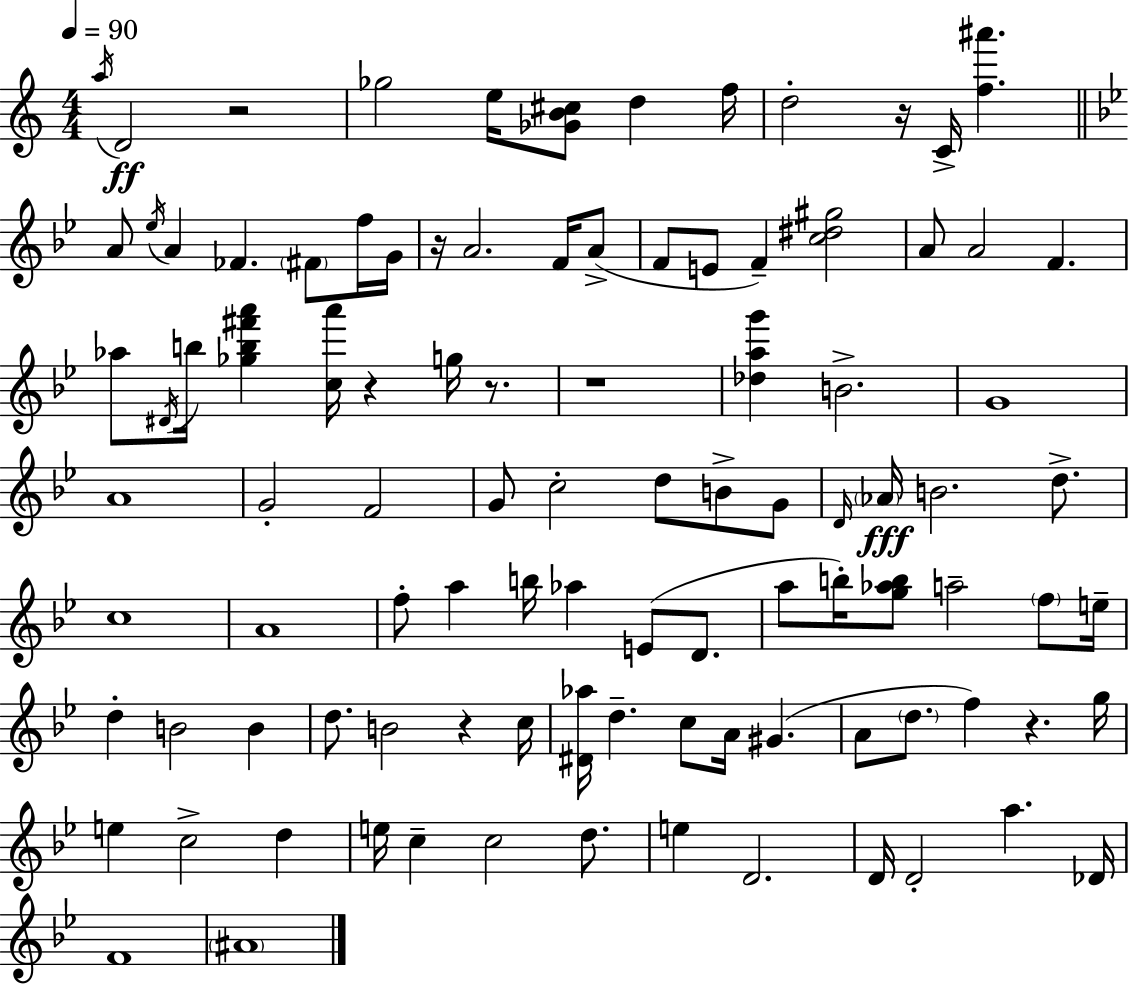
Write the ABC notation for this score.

X:1
T:
M:4/4
L:1/8
Q:1/4=90
K:Am
{/a/2} !ff!D4 z4 | _g4 e/2 [_GB^c] d2 f/2 | .d4 z/2 !accent!C/2 [f^a']3 ||
K:Bb
A {/e/2} A2 _F3 ^F =f/2 G/2 | z/2 A6 F/2 (!accent!A | F =E !tenuto!F2) [c^d^g]4 | A A4 F3 |
_a {/^D/2} =b/2 [_g=b^f'=a']2 [c=a']/2 z2 =g/2 z3/2 | z8 | [_dag']2 !accent!=B6 | G8 |
A8 | .G4 F4 | G .c4 d !accent!=B G | {D/2} !fff!_A/2 =B6 !accent!d3/2 |
c8 | A8 | .f a2 =b/2 _a2 (=E D3/2 | a .=b/2) [g_a=b] !tenuto!=a4 f !tenuto!=e/2 |
.d2 =B4 =B2 | d3/2 =B4 z2 c/2 | [^D_a]/2 !tenuto!=d3 c =A/2 (^G3 | A d3/2 f2) z3 g/2 |
=e2 !accent!c4 d2 | =e/2 !tenuto!c2 c4 d3/2 | =e2 D6 | D/2 .D4 a3 _D/2 |
F8 | ^A8 |]